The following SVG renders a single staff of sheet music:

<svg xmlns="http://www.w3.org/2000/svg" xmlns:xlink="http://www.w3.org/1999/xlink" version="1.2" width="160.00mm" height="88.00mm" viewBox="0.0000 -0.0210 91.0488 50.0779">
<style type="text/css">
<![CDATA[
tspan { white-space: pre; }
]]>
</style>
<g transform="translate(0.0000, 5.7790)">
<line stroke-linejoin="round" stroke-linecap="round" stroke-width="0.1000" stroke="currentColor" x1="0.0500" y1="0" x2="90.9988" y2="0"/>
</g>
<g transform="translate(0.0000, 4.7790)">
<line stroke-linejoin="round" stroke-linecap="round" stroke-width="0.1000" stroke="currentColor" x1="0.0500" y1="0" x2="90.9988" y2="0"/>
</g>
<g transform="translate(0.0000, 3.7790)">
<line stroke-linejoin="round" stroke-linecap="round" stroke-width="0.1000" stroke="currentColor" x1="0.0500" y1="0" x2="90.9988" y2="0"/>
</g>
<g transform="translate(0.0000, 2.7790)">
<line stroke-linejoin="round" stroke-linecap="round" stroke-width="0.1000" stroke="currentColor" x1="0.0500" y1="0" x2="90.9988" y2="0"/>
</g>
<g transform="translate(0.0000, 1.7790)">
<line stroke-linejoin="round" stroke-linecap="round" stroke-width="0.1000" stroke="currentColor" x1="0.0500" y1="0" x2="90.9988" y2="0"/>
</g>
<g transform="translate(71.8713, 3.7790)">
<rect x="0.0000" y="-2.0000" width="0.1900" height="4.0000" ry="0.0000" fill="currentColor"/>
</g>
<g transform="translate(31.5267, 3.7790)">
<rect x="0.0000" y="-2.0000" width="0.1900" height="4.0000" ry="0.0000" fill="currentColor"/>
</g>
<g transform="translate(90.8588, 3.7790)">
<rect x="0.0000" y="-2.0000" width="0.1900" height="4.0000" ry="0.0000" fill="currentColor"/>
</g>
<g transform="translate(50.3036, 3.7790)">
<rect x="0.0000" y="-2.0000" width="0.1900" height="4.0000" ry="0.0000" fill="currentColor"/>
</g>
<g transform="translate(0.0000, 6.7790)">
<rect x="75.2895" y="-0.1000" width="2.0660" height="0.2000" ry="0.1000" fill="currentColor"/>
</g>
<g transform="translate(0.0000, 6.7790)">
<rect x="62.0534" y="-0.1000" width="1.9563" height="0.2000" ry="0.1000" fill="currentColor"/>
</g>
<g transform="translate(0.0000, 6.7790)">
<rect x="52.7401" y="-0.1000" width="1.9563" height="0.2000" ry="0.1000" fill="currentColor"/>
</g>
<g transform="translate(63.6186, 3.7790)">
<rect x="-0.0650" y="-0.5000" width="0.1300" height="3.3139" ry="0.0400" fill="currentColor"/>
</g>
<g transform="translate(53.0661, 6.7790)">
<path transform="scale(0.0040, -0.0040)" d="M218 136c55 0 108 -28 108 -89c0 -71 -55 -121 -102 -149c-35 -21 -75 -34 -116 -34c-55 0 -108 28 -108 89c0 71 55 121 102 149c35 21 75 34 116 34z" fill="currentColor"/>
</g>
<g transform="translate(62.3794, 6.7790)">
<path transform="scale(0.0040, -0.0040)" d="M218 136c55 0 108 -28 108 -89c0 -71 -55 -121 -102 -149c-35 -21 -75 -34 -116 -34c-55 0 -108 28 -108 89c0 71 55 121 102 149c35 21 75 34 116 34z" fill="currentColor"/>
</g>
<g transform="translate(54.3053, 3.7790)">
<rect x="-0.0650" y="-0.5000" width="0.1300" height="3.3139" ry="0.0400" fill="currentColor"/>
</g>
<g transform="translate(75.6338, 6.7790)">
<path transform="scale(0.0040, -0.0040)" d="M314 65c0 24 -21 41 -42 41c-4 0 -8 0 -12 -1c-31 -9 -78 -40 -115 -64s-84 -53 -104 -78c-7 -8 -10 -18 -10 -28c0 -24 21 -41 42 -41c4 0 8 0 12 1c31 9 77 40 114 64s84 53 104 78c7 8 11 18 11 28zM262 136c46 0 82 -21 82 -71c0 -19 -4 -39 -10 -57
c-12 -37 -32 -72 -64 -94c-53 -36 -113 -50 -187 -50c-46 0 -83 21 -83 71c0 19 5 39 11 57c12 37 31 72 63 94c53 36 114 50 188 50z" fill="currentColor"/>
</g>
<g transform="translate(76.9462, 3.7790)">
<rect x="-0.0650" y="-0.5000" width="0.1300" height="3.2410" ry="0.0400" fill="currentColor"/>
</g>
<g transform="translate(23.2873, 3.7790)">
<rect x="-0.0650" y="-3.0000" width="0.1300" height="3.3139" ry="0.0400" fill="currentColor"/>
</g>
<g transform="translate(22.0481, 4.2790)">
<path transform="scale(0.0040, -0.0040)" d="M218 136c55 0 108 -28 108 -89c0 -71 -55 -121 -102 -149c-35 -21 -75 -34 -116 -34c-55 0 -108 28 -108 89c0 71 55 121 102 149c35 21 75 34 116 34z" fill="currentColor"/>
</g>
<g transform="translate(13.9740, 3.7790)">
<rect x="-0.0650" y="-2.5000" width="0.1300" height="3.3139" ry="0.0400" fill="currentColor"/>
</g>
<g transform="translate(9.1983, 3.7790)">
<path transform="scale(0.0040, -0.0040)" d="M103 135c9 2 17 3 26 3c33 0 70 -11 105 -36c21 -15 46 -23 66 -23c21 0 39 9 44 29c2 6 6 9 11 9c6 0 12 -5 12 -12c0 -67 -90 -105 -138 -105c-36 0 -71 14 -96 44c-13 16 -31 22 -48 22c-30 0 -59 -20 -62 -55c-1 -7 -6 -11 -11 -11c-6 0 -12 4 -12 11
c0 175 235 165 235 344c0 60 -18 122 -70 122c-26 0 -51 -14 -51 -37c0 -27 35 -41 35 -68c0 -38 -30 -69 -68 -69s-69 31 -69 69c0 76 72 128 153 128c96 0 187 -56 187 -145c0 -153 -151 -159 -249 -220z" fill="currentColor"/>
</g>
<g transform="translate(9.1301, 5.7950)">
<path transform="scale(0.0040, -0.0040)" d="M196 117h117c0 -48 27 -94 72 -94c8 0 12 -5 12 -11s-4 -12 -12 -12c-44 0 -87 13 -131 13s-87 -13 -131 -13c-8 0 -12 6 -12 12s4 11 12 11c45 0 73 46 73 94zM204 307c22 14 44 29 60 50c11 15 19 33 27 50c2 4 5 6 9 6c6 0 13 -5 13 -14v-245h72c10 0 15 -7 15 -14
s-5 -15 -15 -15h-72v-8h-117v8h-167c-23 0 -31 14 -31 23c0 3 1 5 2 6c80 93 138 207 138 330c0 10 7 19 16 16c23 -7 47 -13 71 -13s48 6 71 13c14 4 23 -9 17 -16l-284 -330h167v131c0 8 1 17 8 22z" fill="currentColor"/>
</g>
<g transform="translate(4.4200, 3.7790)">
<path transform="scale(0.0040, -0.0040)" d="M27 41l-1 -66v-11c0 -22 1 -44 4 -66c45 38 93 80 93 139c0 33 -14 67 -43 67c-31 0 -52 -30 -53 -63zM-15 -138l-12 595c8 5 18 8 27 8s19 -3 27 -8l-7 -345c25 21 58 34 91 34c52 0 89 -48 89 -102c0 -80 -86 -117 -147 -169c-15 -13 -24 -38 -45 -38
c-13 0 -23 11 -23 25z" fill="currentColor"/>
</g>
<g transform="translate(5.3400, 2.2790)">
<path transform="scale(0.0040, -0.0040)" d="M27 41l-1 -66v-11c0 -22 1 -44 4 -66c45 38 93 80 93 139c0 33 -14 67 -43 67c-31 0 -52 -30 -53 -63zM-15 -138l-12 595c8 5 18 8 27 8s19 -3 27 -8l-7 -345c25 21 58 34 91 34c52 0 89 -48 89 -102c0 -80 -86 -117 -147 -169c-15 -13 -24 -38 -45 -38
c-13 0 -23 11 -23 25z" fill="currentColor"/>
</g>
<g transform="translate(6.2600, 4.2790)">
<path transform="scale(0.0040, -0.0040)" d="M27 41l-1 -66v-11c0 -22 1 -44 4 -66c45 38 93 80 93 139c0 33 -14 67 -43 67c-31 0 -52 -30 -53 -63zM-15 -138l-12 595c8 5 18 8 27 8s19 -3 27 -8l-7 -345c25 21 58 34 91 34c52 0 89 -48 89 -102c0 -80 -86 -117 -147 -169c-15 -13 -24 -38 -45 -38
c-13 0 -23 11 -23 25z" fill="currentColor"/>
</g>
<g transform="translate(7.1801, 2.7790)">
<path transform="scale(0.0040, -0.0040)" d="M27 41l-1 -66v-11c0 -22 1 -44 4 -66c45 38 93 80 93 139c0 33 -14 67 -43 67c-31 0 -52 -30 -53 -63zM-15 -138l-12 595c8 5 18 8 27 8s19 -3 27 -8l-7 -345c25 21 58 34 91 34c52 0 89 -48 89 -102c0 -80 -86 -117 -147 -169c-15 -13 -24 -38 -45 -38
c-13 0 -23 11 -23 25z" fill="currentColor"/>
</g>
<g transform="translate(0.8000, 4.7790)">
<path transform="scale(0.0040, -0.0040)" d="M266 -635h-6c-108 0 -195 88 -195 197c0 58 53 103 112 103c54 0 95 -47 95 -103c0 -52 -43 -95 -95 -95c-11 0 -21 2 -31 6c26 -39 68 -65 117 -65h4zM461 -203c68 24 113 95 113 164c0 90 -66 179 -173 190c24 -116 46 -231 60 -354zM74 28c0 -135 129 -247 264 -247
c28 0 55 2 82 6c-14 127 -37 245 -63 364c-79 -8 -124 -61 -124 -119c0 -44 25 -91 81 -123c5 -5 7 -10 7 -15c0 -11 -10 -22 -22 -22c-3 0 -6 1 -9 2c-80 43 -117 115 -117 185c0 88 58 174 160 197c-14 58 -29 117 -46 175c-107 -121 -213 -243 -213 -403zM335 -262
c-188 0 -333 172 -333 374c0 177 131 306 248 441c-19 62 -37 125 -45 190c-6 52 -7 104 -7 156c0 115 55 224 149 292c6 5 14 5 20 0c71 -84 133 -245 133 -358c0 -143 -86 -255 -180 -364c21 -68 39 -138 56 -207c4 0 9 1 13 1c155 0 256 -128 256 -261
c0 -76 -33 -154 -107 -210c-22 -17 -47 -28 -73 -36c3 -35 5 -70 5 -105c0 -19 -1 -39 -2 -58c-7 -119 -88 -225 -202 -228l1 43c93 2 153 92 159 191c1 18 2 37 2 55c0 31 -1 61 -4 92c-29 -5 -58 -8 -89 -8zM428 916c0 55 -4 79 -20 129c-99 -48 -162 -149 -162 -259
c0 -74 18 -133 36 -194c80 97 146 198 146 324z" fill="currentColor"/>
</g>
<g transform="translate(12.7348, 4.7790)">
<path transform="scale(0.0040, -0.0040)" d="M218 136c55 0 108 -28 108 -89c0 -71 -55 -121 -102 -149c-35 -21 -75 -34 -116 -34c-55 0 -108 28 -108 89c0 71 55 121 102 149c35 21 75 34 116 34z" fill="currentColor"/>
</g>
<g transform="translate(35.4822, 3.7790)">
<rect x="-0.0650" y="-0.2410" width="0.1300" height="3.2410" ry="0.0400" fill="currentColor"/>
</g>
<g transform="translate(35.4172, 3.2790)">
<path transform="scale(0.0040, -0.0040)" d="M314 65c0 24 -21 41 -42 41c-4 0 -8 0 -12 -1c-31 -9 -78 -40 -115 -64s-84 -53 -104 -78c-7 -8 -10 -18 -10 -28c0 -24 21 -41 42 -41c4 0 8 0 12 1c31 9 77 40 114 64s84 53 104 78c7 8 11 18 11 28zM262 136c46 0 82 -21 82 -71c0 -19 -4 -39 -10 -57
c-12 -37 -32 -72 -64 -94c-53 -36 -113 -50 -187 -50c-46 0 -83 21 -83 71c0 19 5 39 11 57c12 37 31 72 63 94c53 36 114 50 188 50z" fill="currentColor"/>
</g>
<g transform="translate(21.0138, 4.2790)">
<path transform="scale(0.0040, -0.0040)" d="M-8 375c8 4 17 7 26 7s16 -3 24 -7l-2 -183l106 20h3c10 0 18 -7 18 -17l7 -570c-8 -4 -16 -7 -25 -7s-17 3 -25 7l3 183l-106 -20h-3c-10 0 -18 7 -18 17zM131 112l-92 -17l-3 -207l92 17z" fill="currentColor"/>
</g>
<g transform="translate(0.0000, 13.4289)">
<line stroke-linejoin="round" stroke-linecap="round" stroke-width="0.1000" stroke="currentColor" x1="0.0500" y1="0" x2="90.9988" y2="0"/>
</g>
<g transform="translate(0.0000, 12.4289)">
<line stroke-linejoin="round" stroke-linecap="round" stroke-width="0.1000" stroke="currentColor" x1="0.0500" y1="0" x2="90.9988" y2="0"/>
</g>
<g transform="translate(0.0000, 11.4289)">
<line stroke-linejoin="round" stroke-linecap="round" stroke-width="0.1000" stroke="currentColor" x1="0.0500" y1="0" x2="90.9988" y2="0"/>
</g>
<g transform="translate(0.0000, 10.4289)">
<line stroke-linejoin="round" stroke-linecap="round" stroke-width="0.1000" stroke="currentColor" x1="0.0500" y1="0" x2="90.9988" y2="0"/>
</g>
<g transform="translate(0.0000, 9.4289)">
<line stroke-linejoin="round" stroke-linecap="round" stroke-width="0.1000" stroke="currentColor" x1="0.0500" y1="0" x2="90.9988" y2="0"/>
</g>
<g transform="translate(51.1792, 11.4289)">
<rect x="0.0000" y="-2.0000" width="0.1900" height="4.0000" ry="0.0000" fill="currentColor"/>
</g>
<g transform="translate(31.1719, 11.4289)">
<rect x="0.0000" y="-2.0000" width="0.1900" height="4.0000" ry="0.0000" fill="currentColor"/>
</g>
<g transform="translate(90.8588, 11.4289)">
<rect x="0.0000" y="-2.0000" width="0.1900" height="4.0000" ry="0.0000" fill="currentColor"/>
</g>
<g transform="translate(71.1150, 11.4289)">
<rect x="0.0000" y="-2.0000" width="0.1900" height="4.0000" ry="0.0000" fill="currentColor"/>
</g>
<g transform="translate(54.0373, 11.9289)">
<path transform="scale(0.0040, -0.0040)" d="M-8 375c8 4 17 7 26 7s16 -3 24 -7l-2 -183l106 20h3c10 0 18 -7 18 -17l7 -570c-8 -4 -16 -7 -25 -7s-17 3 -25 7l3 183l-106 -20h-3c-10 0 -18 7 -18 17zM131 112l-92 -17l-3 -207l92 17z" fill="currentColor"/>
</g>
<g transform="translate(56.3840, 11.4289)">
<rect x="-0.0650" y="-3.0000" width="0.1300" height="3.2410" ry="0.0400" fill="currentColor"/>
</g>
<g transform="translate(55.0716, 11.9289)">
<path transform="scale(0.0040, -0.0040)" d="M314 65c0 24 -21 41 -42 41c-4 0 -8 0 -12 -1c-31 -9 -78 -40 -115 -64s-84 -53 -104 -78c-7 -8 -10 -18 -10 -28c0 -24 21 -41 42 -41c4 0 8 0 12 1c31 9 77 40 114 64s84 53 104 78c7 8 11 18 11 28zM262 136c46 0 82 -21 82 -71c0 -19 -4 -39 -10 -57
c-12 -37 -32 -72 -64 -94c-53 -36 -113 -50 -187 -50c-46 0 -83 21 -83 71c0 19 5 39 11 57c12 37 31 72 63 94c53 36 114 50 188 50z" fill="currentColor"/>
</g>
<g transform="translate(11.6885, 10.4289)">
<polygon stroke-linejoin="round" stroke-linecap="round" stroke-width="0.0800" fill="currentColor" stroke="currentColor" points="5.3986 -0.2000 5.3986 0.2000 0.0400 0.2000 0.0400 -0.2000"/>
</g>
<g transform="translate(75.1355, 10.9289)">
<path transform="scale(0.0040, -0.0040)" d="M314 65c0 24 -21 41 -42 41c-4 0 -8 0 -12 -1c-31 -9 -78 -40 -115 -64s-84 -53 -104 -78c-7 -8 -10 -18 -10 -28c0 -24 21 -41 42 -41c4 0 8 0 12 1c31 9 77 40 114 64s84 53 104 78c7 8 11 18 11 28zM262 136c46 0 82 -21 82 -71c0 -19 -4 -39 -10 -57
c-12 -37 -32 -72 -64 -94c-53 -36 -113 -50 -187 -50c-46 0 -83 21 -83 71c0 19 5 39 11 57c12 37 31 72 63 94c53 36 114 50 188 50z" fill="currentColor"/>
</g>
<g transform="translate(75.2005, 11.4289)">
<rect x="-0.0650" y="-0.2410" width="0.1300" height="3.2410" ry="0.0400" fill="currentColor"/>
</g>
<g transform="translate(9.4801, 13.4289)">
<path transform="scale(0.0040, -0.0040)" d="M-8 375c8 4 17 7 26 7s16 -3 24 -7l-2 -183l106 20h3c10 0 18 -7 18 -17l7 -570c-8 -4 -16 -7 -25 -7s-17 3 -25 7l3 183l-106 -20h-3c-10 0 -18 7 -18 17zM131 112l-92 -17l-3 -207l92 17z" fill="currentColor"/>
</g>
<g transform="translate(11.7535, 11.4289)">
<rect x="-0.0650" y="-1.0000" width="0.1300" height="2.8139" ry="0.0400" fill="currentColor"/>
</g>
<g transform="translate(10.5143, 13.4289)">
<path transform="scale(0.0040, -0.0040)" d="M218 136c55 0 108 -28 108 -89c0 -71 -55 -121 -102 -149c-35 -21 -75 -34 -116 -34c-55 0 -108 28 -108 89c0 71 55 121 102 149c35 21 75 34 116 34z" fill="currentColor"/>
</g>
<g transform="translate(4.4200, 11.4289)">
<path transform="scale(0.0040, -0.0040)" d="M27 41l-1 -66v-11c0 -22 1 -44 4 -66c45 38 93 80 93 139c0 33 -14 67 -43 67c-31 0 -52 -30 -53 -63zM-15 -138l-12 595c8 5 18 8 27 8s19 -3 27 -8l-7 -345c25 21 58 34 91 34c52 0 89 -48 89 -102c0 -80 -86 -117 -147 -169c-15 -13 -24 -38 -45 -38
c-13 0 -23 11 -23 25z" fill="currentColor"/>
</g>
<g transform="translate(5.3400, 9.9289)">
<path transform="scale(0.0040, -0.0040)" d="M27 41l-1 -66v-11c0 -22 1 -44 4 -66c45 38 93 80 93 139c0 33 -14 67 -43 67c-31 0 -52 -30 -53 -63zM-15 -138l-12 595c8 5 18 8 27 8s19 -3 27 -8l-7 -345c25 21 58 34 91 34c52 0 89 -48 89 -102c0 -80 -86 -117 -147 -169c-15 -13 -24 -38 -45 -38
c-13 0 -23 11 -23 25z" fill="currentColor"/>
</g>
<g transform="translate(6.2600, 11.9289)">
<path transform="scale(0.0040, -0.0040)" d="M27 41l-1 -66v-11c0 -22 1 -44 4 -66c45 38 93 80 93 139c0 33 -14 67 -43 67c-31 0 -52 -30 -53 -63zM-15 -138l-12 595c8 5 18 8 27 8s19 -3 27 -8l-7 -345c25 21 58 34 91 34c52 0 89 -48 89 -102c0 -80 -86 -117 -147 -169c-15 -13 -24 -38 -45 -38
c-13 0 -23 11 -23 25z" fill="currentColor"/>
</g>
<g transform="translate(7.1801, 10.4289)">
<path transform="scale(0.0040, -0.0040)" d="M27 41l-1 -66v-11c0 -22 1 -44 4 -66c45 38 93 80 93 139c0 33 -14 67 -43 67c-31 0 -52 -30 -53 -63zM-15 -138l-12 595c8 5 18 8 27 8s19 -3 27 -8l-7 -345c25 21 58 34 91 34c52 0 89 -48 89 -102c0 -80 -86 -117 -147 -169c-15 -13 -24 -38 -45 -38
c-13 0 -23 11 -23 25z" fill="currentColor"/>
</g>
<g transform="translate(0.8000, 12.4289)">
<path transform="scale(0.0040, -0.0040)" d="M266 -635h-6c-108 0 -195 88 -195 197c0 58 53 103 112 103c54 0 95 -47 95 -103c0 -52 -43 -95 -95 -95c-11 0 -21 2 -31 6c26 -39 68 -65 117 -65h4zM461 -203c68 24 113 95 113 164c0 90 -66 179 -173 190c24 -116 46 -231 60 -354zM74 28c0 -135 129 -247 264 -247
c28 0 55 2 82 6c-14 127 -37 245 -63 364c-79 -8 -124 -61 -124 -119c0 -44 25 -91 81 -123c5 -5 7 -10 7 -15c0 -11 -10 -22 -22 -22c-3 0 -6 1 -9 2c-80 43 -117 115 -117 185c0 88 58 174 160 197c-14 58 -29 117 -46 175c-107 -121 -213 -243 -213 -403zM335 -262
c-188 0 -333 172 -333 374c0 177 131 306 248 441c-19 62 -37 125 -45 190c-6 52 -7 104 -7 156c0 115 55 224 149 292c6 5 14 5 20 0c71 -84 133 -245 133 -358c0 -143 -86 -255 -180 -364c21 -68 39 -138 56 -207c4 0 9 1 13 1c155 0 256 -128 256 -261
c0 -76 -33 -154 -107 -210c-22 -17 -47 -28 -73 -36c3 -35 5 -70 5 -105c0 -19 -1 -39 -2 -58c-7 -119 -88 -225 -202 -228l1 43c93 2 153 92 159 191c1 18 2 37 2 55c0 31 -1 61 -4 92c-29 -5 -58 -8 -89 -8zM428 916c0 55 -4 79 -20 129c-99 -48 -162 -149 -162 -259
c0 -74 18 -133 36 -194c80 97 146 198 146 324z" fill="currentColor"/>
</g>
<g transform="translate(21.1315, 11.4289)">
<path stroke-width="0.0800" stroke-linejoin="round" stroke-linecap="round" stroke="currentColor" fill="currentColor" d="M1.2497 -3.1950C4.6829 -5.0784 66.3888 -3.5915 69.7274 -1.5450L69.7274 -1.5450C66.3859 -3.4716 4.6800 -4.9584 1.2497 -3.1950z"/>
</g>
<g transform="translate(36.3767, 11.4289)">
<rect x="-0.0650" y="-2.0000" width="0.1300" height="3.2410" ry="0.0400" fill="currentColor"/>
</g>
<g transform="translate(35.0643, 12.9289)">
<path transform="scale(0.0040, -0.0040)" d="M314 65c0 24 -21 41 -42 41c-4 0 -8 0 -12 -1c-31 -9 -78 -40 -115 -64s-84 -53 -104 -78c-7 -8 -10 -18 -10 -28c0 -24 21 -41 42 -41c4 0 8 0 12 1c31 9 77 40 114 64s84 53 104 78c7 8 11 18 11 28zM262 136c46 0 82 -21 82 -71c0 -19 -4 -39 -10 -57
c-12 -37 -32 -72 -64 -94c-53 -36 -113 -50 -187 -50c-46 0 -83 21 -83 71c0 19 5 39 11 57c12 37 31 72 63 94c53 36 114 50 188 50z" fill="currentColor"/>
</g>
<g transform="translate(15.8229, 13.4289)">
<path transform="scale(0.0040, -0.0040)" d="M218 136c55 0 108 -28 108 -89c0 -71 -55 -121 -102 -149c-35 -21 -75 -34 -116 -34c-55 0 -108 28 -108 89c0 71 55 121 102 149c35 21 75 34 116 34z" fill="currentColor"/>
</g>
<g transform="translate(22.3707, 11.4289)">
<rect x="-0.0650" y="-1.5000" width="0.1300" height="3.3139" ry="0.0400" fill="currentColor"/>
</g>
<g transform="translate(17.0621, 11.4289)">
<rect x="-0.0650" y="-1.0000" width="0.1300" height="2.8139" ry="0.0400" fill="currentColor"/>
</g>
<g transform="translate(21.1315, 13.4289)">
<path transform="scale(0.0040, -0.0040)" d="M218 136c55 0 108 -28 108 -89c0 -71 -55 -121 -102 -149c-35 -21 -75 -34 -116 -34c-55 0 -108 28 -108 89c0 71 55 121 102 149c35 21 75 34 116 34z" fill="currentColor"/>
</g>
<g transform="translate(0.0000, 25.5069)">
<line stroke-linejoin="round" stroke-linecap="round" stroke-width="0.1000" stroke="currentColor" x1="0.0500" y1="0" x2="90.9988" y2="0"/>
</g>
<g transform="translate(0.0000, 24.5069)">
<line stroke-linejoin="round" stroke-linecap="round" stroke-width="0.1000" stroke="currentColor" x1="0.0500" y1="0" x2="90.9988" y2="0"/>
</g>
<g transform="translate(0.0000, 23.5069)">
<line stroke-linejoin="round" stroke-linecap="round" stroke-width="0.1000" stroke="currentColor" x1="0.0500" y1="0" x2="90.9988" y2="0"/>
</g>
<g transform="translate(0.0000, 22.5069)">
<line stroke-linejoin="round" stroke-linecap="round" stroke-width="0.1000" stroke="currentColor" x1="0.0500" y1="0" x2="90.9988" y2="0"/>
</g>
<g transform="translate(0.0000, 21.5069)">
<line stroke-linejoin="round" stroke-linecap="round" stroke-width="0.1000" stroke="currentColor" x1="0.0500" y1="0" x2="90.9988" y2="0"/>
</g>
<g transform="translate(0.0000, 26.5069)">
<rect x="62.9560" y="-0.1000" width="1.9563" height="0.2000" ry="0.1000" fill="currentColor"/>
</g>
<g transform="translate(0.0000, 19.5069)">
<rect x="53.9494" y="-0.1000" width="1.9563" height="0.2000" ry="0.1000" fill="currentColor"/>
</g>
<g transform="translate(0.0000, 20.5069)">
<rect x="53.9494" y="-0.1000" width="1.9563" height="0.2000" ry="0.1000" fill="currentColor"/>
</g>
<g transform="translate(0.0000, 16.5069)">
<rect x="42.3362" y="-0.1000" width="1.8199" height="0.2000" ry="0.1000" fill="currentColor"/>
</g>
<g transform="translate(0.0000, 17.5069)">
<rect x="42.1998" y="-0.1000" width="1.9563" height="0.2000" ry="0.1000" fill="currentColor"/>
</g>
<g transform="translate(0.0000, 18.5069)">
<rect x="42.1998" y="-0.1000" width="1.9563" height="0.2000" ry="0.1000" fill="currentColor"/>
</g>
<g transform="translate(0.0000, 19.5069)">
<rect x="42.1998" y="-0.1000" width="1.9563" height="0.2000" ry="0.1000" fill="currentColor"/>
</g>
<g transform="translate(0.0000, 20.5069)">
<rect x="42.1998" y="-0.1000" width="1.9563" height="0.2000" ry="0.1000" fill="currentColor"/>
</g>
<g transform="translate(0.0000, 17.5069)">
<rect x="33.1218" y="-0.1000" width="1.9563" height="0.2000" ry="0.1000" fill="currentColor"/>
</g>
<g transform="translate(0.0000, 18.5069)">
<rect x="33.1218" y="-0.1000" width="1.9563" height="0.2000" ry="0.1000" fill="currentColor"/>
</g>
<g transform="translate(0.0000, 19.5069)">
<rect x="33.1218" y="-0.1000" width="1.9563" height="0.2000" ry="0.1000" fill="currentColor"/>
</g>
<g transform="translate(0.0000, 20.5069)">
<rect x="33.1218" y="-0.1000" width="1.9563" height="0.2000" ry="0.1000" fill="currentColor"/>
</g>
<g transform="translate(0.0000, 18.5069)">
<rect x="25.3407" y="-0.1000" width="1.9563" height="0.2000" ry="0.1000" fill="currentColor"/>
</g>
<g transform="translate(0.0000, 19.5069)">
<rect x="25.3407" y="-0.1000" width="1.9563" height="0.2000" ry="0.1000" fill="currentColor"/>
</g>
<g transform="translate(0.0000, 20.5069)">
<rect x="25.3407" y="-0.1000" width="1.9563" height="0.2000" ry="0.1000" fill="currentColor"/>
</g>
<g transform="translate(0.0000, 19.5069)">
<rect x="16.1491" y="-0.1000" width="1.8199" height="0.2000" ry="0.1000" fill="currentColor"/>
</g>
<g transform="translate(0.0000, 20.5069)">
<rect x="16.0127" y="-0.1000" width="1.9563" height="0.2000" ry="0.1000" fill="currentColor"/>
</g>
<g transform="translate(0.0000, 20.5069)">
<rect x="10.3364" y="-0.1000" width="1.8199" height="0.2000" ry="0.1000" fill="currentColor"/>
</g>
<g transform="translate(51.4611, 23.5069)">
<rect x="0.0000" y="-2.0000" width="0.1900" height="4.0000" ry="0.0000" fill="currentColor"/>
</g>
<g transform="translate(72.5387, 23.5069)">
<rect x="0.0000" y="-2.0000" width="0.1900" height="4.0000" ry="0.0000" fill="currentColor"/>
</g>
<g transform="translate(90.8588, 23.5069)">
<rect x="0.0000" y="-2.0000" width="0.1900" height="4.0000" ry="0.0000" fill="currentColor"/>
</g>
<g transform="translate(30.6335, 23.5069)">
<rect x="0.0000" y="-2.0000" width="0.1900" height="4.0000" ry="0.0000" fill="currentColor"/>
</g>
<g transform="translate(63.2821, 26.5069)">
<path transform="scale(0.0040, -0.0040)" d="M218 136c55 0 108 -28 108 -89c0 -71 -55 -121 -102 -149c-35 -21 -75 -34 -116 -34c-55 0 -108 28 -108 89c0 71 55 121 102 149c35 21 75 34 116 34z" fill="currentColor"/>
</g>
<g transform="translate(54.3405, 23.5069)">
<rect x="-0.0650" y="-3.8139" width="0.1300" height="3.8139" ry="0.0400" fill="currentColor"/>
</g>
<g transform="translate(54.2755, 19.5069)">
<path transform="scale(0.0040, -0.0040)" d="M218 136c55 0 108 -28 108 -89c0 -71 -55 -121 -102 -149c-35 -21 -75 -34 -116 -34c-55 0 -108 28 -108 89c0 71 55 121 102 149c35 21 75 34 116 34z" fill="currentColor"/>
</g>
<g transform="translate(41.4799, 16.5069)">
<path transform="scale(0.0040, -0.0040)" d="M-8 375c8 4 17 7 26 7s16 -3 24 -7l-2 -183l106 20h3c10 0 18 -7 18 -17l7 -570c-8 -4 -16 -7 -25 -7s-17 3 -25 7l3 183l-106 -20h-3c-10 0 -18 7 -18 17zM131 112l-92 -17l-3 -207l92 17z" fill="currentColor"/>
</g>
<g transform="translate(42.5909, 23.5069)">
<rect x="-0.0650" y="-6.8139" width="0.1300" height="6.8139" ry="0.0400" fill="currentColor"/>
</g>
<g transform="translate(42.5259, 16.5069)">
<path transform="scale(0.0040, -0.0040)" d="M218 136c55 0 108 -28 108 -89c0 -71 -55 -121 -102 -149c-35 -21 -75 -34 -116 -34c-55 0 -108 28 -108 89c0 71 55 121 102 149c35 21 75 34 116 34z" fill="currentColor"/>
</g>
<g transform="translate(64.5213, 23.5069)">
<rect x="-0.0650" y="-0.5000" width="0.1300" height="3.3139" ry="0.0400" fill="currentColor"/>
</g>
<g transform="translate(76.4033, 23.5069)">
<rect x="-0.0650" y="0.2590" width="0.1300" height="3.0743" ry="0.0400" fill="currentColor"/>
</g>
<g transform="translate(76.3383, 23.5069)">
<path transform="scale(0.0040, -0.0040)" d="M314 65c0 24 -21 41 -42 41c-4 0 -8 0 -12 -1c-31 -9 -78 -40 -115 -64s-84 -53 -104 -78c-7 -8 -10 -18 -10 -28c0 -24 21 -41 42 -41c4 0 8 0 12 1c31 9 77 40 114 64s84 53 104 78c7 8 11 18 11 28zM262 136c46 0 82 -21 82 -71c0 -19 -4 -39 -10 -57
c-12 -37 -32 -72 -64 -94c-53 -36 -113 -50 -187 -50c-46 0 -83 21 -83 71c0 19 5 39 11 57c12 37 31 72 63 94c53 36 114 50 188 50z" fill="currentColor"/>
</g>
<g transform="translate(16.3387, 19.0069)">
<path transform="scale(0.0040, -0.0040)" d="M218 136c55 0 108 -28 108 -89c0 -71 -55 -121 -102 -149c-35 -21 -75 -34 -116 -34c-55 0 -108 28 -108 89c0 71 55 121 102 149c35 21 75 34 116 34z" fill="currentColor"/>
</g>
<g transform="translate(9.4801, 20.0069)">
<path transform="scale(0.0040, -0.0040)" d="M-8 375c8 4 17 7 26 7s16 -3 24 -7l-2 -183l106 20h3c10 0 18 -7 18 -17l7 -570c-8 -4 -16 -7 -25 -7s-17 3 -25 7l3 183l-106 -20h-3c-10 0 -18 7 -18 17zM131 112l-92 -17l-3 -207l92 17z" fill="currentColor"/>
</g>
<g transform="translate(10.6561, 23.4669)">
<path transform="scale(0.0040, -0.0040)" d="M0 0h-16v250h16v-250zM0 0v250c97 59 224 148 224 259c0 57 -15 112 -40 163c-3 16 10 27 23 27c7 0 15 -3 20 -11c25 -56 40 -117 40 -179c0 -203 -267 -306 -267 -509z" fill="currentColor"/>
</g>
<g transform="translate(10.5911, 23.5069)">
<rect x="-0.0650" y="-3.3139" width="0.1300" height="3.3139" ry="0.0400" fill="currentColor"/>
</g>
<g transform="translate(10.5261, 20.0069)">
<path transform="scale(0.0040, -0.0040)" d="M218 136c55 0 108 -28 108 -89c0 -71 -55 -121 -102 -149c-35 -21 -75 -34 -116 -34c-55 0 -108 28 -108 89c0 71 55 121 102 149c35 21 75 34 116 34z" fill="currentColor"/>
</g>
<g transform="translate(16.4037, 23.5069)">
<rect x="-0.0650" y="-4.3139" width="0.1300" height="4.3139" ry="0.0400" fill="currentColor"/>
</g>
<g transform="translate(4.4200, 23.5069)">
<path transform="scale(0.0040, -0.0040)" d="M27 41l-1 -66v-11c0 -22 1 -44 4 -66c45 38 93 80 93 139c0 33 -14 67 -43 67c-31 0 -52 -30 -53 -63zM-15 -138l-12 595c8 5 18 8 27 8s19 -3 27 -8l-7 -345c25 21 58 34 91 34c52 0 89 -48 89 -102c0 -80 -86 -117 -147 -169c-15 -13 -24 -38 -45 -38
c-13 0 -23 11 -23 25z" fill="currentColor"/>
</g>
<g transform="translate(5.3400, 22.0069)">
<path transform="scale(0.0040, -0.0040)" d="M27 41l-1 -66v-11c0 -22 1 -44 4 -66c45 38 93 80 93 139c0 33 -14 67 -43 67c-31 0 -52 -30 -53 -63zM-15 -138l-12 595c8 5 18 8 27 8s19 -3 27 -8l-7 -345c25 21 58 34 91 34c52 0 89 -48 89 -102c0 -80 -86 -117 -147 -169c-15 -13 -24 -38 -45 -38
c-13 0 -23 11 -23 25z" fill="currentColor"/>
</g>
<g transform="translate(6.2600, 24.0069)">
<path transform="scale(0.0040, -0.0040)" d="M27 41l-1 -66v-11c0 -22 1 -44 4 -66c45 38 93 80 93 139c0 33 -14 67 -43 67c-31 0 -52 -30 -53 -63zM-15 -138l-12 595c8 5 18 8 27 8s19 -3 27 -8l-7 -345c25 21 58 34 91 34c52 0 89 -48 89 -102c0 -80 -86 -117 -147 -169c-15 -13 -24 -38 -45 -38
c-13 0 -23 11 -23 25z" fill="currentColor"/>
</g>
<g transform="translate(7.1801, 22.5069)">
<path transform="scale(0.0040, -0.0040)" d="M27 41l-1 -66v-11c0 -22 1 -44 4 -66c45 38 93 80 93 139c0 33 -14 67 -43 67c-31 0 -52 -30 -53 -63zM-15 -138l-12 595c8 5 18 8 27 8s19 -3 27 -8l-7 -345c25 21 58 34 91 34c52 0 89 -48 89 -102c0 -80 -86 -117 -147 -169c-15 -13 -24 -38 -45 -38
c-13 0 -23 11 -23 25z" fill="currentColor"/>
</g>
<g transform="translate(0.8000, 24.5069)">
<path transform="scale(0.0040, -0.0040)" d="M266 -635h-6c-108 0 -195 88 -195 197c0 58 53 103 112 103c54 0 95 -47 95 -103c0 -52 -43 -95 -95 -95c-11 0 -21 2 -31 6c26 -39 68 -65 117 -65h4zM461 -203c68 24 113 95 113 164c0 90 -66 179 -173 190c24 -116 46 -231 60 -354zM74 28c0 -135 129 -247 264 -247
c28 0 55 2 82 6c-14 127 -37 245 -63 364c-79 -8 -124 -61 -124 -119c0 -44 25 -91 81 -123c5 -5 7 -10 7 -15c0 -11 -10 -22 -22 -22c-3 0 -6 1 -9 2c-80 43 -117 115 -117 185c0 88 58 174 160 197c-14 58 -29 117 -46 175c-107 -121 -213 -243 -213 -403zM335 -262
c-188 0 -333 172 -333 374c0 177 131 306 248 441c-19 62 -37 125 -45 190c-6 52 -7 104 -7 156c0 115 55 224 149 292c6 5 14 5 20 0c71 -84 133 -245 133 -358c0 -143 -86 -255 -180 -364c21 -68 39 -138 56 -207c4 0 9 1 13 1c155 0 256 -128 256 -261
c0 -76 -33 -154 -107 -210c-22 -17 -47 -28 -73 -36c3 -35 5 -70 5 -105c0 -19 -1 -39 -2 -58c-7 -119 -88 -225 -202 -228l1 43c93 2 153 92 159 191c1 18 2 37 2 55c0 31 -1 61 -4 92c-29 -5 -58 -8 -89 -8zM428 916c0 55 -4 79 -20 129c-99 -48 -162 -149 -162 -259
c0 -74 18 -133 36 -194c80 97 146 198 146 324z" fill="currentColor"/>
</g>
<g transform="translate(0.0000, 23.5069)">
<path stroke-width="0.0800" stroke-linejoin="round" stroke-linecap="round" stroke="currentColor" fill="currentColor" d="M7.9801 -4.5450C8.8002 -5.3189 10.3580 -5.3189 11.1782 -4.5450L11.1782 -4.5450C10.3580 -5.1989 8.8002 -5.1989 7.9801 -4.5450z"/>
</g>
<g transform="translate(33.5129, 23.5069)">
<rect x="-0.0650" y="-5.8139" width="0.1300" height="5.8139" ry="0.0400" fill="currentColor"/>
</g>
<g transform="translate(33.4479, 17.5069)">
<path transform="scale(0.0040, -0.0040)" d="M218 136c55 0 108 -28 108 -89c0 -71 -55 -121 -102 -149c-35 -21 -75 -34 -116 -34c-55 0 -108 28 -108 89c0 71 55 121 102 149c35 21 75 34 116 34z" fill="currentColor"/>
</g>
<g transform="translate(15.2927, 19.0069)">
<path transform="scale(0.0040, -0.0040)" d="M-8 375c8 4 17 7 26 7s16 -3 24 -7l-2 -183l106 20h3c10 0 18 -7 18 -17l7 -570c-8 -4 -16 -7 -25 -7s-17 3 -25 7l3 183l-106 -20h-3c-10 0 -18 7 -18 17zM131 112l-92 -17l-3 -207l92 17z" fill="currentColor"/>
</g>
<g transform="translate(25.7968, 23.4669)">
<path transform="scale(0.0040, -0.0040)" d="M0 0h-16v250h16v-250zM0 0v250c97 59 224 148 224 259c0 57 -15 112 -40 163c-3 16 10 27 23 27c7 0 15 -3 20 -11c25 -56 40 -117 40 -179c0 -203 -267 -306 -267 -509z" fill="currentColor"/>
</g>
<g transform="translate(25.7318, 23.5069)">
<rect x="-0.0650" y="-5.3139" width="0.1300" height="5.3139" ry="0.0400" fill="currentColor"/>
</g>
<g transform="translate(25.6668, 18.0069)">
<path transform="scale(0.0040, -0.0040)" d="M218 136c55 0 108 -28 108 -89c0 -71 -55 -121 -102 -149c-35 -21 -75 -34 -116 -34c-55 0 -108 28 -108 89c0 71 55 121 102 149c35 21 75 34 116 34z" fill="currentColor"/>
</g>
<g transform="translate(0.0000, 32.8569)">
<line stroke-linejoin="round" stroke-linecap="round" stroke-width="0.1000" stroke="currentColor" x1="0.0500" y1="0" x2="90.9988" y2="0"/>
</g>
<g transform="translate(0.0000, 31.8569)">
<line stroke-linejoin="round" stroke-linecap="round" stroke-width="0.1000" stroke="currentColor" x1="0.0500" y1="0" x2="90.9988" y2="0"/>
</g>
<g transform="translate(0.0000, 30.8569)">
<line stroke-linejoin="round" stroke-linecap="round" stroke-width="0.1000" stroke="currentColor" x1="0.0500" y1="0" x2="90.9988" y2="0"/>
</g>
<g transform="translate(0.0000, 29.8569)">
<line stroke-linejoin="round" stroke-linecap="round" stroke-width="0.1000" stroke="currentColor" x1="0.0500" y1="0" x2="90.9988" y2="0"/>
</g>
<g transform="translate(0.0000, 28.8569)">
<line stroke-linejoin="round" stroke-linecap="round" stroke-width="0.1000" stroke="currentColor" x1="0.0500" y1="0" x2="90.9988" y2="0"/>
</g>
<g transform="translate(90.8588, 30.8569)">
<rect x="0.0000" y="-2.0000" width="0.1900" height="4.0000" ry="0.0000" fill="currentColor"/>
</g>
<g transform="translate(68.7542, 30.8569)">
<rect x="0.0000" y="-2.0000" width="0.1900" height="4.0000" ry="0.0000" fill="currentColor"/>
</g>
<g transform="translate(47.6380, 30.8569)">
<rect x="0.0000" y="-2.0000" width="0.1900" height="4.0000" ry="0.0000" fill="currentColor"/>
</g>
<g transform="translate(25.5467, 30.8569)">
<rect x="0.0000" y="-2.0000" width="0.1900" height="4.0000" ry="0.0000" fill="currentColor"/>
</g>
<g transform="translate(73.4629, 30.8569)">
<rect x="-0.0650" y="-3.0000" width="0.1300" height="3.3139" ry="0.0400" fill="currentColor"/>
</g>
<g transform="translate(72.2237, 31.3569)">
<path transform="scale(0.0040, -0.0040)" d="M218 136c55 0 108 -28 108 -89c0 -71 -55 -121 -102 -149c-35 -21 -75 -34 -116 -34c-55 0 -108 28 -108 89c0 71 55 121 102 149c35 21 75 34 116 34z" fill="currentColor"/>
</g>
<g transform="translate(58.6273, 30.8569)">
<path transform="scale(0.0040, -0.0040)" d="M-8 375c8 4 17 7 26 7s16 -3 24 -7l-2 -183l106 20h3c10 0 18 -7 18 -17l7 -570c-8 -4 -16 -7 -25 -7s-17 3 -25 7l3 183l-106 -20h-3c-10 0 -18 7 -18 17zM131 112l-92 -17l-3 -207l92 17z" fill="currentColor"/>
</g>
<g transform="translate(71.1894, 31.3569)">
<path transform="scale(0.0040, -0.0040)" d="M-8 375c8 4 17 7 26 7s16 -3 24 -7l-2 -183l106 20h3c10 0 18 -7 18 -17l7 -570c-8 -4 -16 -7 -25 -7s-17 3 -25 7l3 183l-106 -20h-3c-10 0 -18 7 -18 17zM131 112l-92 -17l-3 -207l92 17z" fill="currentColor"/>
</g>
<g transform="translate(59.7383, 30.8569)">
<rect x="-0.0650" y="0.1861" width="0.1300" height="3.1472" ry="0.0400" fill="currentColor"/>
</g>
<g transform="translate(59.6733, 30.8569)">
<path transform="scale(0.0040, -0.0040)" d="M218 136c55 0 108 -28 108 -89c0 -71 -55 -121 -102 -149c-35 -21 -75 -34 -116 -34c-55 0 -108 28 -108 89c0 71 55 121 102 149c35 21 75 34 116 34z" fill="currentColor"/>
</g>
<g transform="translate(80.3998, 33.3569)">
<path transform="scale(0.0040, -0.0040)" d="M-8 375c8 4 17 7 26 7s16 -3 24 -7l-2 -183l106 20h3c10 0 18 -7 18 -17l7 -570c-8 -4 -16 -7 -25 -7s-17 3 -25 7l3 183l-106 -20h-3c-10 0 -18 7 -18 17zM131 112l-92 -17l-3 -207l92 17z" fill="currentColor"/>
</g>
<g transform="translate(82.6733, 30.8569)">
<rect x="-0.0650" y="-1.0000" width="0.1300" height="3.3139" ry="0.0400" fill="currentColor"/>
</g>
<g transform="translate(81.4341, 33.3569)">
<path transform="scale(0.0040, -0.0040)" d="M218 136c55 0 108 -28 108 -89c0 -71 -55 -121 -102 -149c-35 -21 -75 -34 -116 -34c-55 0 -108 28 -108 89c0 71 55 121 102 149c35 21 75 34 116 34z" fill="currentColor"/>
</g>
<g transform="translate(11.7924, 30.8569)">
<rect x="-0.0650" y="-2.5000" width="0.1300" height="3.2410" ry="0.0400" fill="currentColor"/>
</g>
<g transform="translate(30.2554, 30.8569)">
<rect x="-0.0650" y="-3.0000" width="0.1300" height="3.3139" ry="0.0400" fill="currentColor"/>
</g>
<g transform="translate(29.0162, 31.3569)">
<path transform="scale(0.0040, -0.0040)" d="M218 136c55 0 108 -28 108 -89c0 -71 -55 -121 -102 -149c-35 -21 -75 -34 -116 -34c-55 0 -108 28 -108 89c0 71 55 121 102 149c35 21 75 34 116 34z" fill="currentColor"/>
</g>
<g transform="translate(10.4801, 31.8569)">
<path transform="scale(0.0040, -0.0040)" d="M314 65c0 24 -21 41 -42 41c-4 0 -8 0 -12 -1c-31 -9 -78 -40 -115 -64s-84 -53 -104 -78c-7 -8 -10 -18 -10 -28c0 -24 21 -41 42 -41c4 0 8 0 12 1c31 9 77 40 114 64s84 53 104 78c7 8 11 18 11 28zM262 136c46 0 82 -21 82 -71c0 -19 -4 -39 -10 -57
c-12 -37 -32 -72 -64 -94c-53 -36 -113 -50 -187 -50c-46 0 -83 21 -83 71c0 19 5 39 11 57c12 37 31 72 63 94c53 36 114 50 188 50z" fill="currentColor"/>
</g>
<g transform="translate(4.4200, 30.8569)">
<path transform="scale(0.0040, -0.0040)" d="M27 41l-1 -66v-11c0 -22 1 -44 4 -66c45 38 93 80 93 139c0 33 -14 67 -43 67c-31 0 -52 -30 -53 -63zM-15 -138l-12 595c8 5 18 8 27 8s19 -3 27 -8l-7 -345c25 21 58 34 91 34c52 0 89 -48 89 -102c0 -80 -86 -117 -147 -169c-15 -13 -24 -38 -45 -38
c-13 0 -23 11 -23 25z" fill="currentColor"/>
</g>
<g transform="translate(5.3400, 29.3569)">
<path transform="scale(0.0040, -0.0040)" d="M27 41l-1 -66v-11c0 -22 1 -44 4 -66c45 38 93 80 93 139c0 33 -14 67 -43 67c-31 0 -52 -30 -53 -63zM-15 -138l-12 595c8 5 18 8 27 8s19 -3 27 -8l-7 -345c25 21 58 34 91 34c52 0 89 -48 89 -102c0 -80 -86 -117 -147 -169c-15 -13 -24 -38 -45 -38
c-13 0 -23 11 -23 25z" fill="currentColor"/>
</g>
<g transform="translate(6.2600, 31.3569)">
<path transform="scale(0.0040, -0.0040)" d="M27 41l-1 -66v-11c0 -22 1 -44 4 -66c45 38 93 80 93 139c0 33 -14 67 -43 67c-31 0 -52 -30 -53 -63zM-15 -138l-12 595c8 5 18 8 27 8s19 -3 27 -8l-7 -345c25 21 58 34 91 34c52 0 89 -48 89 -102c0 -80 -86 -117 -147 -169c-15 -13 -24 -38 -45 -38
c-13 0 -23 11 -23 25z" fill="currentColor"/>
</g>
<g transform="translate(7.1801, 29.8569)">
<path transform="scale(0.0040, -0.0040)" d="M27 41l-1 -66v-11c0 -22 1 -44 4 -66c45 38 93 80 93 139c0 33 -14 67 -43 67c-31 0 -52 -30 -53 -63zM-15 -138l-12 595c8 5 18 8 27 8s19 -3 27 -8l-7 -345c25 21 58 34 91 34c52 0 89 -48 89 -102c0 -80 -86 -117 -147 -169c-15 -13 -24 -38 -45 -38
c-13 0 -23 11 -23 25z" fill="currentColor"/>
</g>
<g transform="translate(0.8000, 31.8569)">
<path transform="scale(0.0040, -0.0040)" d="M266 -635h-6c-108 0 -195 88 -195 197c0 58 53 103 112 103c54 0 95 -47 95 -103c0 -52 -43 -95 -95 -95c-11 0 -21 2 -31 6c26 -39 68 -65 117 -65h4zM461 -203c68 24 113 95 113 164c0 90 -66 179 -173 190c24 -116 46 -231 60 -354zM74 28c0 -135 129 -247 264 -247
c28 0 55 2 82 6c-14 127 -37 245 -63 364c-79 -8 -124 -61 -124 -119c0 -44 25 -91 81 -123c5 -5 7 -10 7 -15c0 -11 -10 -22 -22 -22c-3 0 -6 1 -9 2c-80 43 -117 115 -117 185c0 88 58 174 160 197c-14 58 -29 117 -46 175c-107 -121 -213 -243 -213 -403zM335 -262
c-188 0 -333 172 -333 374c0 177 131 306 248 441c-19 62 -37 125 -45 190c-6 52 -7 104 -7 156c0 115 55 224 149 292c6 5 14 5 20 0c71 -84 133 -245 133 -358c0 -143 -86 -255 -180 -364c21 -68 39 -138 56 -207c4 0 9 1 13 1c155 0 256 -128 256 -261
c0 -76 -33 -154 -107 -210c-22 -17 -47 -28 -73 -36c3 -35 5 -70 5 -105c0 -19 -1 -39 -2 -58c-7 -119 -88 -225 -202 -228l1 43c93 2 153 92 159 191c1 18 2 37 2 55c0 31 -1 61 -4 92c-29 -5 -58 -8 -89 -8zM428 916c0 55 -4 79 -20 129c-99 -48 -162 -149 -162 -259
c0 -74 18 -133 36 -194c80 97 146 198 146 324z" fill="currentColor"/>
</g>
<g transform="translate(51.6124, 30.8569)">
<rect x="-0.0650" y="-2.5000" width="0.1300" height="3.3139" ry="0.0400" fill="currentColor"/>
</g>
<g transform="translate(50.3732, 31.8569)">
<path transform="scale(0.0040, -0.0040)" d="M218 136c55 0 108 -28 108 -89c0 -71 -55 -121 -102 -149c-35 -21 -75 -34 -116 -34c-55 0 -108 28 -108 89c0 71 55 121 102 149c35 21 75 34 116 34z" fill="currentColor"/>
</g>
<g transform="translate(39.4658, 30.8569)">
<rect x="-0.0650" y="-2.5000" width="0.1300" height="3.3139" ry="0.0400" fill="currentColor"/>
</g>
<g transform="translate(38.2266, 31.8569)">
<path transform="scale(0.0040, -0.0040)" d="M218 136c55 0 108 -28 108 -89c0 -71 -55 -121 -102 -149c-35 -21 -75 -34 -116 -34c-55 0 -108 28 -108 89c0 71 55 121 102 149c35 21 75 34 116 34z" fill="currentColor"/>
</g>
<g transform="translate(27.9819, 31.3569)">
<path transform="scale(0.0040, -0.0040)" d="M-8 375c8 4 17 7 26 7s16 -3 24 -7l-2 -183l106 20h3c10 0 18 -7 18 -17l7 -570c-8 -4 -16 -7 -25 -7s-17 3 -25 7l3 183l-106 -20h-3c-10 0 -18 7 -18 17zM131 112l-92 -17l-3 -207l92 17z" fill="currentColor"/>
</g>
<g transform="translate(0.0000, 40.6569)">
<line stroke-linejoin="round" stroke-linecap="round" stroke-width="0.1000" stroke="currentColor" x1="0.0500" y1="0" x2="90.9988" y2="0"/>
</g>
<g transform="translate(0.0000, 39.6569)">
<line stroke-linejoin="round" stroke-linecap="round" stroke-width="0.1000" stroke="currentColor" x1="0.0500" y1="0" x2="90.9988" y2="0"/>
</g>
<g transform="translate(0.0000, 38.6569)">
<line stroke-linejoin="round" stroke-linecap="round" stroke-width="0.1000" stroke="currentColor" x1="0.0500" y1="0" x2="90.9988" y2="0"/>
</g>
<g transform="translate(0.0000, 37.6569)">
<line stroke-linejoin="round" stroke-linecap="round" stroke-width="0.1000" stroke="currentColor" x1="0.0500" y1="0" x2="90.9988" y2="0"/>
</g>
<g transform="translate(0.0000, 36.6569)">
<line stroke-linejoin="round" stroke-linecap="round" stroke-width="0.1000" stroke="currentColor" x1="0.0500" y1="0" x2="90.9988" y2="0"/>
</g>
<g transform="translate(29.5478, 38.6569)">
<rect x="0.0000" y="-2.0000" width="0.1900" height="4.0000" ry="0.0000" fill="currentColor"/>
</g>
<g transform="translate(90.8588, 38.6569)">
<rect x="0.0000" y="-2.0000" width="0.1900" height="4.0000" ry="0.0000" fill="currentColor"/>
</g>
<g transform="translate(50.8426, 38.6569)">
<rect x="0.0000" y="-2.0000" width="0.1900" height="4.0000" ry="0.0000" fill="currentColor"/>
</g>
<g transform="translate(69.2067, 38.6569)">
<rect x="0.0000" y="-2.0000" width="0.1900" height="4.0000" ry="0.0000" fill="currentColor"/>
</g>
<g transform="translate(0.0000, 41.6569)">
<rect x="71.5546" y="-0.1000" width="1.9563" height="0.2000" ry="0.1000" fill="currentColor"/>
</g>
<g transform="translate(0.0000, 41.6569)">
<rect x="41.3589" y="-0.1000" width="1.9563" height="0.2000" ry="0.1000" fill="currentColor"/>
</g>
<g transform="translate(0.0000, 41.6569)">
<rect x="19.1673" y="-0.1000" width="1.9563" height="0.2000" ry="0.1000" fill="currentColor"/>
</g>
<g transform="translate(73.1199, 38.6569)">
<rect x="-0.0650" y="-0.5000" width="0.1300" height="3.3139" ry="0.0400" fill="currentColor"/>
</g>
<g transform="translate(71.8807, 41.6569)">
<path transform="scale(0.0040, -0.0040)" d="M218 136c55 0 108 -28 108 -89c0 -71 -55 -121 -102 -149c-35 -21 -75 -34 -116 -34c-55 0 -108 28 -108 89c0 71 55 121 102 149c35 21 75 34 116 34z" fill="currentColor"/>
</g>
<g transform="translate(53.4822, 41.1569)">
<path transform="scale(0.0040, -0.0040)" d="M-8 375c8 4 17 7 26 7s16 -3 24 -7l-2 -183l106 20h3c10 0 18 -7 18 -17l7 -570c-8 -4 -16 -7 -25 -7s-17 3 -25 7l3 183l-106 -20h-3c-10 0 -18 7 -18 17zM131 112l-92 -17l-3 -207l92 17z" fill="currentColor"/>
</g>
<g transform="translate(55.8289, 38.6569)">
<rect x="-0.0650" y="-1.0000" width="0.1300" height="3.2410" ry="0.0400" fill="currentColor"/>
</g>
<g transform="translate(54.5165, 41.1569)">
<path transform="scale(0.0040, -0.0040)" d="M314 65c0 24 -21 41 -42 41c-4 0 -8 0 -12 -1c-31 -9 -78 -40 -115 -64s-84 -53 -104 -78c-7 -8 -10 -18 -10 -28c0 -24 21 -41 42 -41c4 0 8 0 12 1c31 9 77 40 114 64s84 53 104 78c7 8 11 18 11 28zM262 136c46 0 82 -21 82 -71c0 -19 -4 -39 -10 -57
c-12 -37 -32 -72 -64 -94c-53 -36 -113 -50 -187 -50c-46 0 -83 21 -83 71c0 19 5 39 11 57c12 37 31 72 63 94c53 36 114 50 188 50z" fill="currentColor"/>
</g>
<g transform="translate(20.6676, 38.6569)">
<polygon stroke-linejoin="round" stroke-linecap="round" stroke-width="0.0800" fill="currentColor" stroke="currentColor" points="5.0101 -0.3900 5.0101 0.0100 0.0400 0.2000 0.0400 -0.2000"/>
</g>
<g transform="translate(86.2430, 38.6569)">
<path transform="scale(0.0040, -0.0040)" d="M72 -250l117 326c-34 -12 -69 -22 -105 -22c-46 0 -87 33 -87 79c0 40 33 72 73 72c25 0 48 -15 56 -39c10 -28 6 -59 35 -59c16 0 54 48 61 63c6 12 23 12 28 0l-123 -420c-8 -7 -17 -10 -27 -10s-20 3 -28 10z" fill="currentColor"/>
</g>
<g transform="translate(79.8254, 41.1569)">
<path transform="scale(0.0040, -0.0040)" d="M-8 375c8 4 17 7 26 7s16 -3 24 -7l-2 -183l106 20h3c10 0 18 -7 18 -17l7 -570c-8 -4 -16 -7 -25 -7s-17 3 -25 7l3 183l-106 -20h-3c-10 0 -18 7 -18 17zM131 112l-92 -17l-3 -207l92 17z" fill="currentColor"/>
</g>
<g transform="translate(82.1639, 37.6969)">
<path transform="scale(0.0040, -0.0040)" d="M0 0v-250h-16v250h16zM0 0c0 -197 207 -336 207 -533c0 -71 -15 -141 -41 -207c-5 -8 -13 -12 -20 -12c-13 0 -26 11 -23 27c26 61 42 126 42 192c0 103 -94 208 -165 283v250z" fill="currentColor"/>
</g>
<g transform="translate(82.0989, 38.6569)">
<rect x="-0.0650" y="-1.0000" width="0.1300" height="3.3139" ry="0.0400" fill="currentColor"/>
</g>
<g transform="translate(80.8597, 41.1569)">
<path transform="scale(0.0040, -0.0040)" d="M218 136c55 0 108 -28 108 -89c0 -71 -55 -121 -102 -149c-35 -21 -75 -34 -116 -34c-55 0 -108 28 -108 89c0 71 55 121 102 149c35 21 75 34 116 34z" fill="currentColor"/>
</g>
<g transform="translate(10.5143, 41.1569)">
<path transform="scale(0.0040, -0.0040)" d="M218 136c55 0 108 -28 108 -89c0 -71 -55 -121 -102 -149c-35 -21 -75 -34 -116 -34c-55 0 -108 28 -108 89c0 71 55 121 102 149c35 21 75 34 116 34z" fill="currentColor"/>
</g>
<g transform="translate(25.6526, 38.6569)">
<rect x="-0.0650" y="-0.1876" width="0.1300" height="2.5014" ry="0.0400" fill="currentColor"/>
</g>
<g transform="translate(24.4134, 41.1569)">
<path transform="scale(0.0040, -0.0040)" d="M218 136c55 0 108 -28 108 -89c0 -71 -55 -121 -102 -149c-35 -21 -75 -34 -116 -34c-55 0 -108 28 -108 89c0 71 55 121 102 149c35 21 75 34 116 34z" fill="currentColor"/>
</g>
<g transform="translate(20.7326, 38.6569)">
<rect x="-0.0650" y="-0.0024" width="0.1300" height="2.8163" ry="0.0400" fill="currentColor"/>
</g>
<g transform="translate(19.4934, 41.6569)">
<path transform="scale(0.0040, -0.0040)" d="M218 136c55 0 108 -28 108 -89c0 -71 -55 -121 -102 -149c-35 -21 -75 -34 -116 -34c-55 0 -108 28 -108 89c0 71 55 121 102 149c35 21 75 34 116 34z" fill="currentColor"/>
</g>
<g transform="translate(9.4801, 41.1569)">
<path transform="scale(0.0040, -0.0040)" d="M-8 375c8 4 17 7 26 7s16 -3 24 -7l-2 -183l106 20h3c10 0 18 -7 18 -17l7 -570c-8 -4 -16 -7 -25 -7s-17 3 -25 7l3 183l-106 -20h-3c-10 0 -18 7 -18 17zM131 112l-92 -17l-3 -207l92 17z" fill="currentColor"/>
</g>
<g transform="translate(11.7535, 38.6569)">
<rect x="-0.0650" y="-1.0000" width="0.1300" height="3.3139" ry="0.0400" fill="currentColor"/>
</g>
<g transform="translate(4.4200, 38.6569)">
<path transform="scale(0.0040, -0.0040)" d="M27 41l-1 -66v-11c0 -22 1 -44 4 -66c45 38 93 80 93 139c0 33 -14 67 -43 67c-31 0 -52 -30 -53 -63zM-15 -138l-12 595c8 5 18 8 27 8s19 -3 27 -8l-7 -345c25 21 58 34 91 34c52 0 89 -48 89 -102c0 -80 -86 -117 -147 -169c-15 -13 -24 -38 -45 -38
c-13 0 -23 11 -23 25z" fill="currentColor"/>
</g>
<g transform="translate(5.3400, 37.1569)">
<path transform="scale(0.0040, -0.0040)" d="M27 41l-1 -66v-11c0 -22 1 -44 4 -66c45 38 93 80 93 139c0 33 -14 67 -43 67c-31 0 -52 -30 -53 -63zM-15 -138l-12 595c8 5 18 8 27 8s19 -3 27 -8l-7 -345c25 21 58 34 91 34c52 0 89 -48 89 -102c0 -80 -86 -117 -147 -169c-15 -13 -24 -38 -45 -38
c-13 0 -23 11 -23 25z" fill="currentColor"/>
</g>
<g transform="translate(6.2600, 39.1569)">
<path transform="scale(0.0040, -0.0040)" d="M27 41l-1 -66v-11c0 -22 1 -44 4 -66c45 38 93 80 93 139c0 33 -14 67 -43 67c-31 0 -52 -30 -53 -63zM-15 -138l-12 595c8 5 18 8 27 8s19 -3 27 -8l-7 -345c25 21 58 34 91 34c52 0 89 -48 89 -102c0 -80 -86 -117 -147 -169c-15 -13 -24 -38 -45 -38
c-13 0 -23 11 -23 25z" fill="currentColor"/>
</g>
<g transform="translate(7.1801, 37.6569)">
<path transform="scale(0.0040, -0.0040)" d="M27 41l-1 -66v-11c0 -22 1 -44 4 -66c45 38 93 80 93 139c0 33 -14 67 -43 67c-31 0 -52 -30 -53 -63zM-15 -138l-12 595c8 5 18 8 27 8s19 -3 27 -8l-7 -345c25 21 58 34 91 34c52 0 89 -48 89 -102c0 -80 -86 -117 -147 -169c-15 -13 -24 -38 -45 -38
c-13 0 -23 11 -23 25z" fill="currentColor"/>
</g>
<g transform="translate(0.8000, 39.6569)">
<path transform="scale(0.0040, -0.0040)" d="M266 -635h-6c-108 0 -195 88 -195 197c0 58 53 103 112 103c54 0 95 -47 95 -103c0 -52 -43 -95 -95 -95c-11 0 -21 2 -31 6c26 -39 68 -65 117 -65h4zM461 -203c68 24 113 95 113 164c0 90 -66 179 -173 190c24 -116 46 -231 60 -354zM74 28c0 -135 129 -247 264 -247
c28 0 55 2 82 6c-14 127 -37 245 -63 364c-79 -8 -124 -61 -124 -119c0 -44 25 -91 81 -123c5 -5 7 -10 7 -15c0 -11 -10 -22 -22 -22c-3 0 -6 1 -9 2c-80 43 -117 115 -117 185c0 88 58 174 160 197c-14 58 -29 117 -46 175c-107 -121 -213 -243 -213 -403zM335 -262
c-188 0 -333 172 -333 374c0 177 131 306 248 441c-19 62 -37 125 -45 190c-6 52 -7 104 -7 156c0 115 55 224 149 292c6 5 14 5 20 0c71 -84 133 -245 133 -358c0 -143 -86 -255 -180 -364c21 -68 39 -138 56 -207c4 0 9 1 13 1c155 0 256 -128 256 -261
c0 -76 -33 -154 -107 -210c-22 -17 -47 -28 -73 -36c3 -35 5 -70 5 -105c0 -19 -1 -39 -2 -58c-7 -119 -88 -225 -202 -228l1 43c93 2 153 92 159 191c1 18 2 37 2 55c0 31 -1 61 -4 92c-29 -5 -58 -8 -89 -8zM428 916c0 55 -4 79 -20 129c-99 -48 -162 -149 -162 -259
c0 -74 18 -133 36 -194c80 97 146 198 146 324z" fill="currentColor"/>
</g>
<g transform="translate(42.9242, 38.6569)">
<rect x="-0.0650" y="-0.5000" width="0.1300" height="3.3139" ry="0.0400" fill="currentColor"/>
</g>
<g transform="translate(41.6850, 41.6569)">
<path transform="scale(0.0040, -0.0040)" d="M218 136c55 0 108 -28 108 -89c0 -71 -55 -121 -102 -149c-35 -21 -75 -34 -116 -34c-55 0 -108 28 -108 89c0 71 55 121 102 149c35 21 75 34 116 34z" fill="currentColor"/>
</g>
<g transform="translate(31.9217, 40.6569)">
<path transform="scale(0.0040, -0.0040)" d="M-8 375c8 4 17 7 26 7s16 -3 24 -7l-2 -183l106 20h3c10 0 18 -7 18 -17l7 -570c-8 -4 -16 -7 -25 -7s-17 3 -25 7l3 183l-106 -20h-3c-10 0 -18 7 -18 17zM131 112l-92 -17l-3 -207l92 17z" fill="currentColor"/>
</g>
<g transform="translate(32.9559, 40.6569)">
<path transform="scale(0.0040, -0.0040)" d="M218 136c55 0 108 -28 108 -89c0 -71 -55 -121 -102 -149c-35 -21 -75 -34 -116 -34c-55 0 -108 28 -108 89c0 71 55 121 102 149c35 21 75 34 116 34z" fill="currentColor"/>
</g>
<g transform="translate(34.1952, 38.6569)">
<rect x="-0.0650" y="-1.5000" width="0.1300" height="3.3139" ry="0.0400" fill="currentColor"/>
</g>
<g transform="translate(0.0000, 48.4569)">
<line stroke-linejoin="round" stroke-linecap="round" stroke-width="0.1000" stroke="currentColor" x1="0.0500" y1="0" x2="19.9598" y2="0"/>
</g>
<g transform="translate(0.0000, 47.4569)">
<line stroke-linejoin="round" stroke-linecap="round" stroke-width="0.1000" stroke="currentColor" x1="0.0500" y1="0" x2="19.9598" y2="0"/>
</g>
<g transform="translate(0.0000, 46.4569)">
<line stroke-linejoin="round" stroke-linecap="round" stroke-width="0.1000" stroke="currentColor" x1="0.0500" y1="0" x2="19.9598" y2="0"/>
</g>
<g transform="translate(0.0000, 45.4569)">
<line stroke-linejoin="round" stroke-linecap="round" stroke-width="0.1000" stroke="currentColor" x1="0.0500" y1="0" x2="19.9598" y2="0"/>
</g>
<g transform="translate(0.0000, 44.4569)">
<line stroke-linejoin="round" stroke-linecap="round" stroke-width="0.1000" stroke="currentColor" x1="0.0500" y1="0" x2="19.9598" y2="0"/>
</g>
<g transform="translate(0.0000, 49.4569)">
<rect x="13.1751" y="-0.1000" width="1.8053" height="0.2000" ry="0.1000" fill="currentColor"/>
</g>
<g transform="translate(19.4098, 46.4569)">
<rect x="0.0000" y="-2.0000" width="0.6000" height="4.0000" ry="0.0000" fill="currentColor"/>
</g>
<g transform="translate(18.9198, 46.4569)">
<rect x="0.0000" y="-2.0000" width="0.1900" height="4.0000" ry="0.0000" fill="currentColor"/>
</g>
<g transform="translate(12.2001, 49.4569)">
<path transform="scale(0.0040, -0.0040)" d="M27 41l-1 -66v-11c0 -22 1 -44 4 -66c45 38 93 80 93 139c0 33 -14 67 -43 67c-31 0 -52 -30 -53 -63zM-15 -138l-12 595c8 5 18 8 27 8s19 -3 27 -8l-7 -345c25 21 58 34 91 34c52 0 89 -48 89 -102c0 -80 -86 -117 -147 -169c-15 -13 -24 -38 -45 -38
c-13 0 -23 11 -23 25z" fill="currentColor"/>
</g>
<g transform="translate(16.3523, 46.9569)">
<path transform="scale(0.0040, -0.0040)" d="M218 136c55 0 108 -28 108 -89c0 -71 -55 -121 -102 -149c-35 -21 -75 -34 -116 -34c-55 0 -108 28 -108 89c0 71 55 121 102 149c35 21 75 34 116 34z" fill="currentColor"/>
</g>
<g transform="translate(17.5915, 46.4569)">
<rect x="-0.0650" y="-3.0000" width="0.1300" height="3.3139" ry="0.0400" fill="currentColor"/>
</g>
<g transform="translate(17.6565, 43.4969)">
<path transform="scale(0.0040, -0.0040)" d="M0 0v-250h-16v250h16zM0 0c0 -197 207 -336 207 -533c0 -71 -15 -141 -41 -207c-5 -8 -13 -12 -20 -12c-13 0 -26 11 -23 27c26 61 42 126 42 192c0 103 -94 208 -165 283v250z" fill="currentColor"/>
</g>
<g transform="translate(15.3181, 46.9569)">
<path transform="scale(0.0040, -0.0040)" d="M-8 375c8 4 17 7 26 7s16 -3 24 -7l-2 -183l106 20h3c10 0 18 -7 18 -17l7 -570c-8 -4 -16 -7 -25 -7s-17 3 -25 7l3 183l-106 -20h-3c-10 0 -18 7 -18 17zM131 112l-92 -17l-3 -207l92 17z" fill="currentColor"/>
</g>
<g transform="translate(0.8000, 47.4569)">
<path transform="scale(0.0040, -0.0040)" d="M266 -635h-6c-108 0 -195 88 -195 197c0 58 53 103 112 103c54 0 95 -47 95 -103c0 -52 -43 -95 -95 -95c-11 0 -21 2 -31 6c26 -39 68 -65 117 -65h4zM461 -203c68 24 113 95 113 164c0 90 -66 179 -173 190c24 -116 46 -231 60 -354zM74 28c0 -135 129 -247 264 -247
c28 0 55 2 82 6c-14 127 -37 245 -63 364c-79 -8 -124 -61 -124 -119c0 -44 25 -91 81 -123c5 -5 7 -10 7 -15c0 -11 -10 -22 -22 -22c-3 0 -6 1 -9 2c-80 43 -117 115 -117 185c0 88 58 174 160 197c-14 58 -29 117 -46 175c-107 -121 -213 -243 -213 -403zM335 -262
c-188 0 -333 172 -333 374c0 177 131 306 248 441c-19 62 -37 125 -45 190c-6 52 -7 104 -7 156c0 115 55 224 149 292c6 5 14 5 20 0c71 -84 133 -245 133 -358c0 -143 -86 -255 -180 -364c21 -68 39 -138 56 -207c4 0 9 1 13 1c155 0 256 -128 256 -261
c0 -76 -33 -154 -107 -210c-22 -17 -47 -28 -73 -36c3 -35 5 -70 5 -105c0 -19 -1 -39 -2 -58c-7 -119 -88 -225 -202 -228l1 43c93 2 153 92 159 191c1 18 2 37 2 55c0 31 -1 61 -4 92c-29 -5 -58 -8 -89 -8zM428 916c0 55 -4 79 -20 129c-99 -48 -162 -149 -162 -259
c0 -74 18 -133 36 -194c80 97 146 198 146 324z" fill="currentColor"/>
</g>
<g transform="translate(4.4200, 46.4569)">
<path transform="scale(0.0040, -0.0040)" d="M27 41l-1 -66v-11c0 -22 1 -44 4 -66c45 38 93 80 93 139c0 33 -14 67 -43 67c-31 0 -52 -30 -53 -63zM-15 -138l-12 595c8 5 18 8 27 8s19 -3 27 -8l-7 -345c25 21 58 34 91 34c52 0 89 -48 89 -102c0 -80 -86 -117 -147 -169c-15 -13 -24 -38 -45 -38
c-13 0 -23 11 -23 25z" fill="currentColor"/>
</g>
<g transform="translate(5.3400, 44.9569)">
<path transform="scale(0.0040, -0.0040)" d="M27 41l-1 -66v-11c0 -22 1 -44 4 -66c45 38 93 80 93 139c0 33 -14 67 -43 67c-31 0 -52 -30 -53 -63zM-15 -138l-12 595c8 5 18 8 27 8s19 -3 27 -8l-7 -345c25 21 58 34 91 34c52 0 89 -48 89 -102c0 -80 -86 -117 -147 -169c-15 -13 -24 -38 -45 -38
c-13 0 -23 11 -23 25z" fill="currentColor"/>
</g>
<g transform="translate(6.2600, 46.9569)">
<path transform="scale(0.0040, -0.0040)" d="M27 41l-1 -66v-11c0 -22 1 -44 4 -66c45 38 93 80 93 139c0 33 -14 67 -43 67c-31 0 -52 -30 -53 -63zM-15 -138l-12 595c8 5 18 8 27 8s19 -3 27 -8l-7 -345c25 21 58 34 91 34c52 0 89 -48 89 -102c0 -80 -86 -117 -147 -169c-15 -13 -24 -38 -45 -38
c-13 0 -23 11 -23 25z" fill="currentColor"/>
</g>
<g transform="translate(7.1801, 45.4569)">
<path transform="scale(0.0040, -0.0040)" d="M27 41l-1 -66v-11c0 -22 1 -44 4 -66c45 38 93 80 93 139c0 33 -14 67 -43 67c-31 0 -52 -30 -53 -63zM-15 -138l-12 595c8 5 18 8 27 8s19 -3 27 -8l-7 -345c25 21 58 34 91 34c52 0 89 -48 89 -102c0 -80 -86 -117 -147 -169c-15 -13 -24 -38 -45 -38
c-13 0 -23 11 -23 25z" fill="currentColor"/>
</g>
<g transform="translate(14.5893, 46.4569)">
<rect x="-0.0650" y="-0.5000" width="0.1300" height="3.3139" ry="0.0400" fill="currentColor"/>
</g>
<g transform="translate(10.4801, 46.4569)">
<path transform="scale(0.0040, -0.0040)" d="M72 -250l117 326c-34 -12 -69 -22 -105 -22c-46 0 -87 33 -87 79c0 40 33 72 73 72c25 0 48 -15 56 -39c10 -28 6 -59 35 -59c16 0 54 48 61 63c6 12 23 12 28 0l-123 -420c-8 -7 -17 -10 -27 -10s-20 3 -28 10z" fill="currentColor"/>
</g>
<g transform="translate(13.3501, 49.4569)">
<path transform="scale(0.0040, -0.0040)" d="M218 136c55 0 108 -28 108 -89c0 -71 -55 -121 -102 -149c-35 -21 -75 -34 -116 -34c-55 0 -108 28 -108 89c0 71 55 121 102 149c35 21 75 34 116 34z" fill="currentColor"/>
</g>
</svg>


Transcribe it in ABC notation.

X:1
T:
M:2/4
L:1/8
K:Ab
G2 =A2 | c4 | C2 C2 | C4 |
=E =E (=E2 | F4 | =A4 | c4 |
=b) =d'2 f' | g'2 =b'2 | c'2 C2 | B4 |
G4 | =A2 G2 | G2 =B2 | =A2 =D2 |
=D2 C =D | =E2 C2 | =D4 | C2 =D z |
z _C2 =A |]